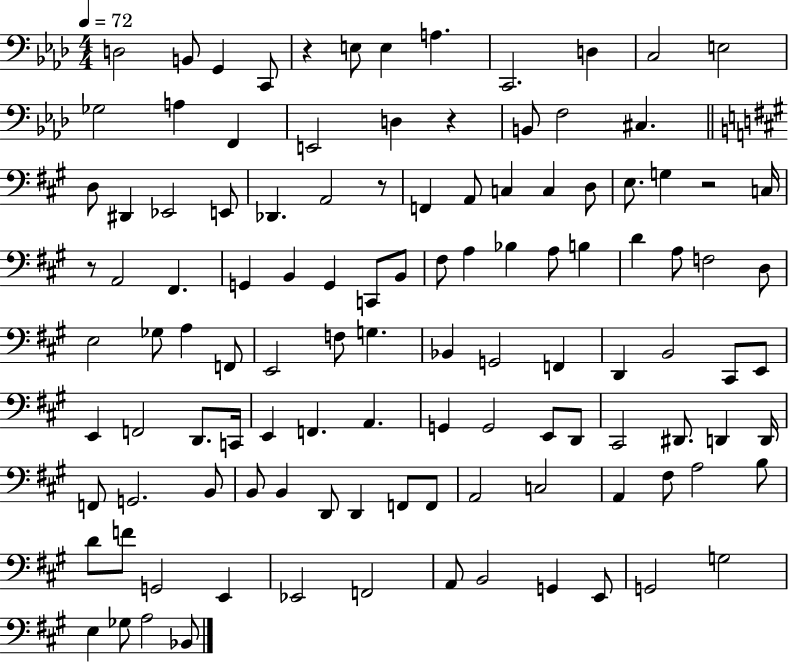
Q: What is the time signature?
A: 4/4